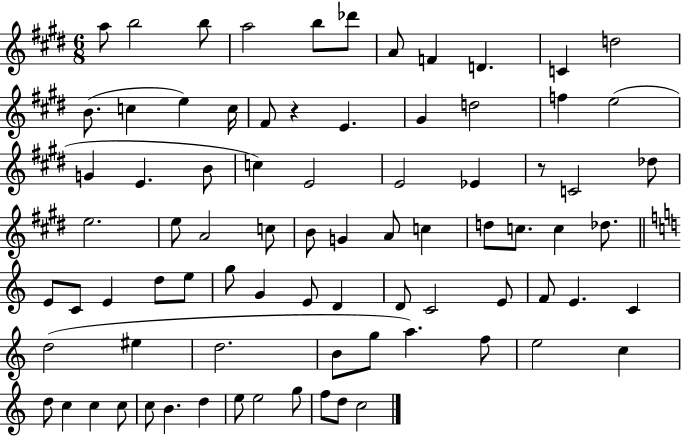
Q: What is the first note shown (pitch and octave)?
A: A5